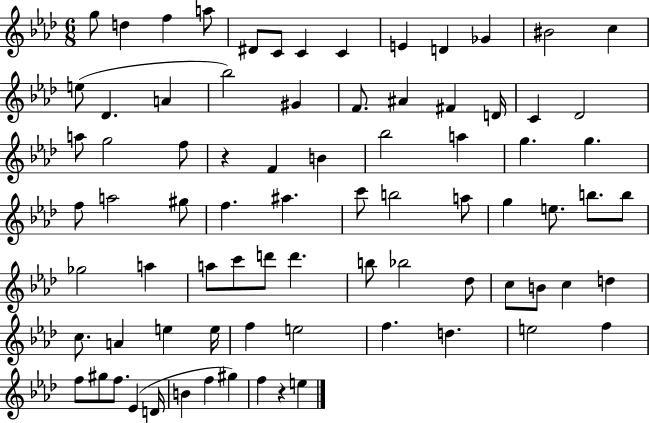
{
  \clef treble
  \numericTimeSignature
  \time 6/8
  \key aes \major
  g''8 d''4 f''4 a''8 | dis'8 c'8 c'4 c'4 | e'4 d'4 ges'4 | bis'2 c''4 | \break e''8( des'4. a'4 | bes''2) gis'4 | f'8. ais'4 fis'4 d'16 | c'4 des'2 | \break a''8 g''2 f''8 | r4 f'4 b'4 | bes''2 a''4 | g''4. g''4. | \break f''8 a''2 gis''8 | f''4. ais''4. | c'''8 b''2 a''8 | g''4 e''8. b''8. b''8 | \break ges''2 a''4 | a''8 c'''8 d'''8 d'''4. | b''8 bes''2 des''8 | c''8 b'8 c''4 d''4 | \break c''8. a'4 e''4 e''16 | f''4 e''2 | f''4. d''4. | e''2 f''4 | \break f''8 gis''8 f''8. ees'4( d'16 | b'4 f''4 gis''4) | f''4 r4 e''4 | \bar "|."
}